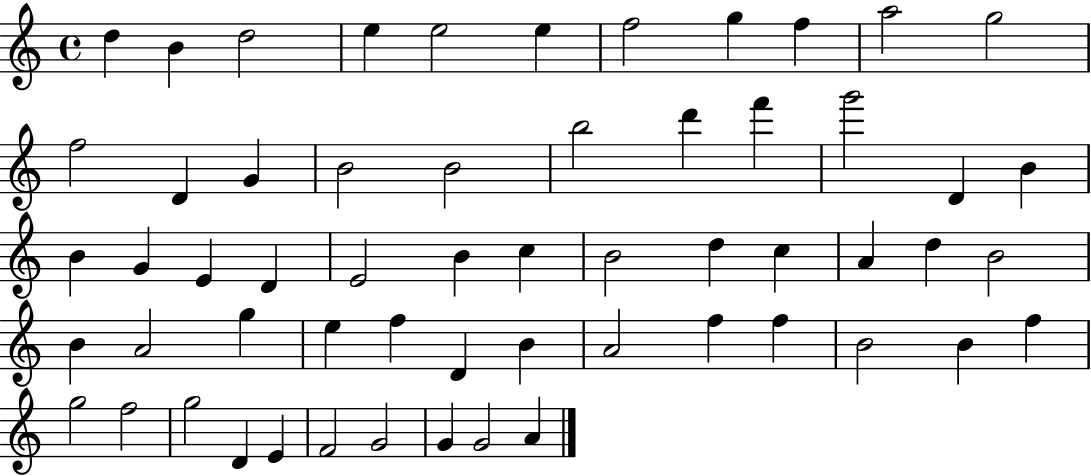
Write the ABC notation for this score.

X:1
T:
M:C
L:1/8
K:C
d2 B2 d4 | e2 e4 e2 | f4 g2 f2 | a4 g4 |
f4 D2 G2 | B4 B4 | b4 d'2 f'2 | g'4 D2 B2 |
B2 G2 E2 D2 | E4 B2 c2 | B4 d2 c2 | A2 d2 B4 |
B2 A4 g2 | e2 f2 D2 B2 | A4 f2 f2 | B4 B2 f2 |
g4 f4 | g4 D2 E2 | F4 G4 | G2 G4 A2 |]